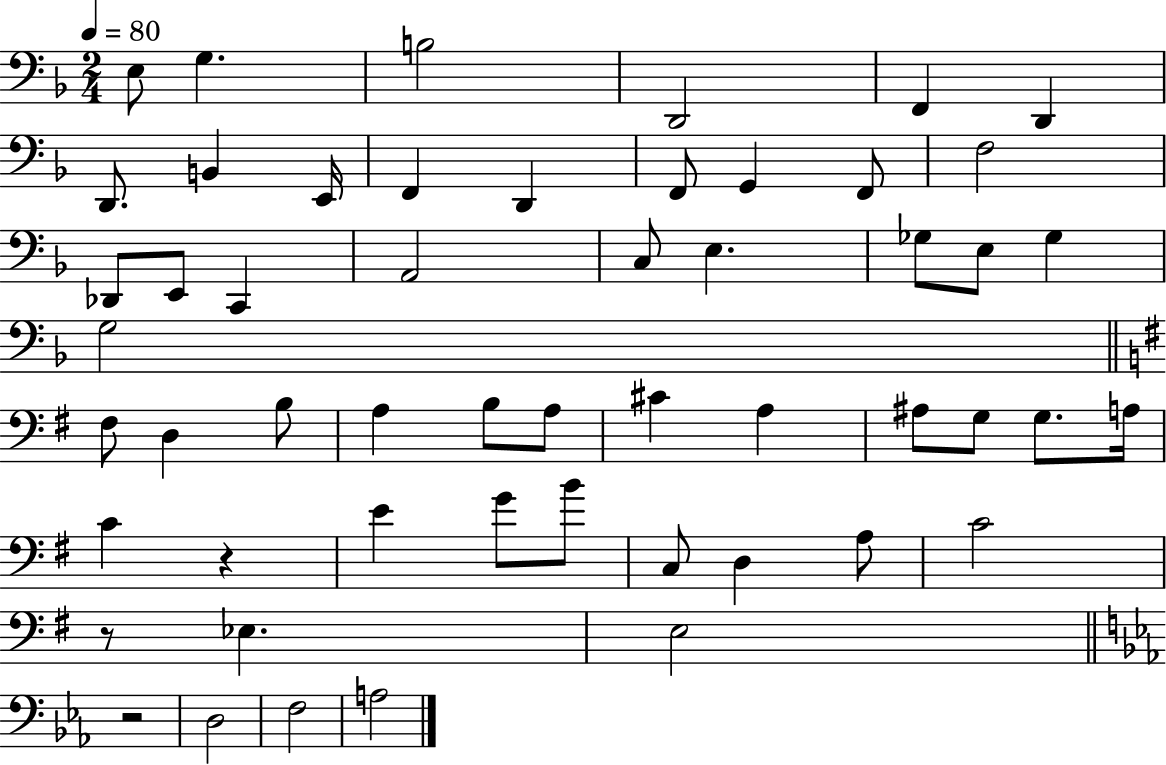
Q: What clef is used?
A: bass